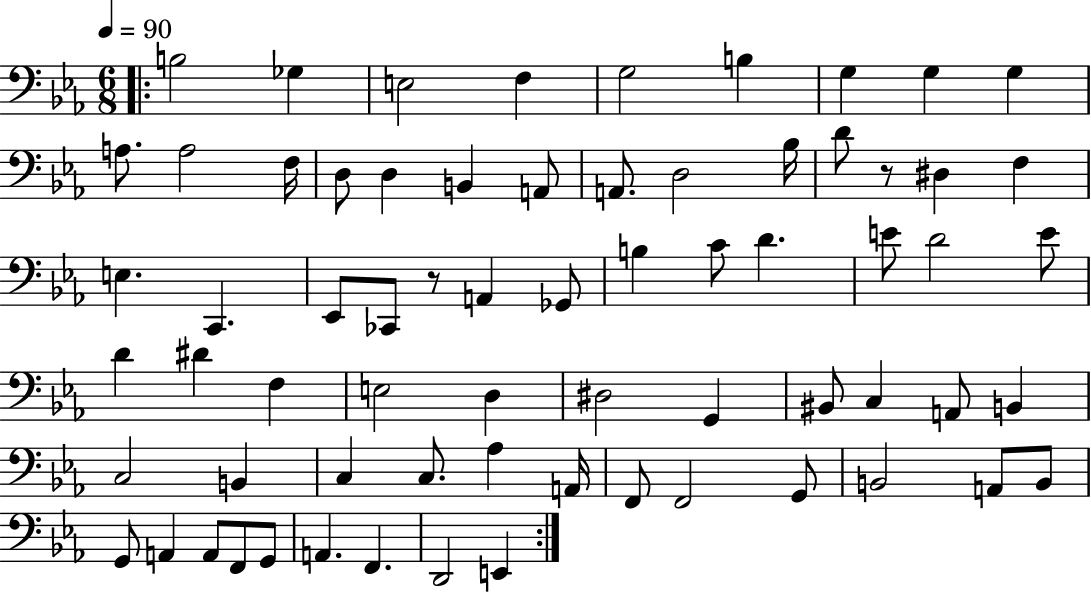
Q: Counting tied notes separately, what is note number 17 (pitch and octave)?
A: A2